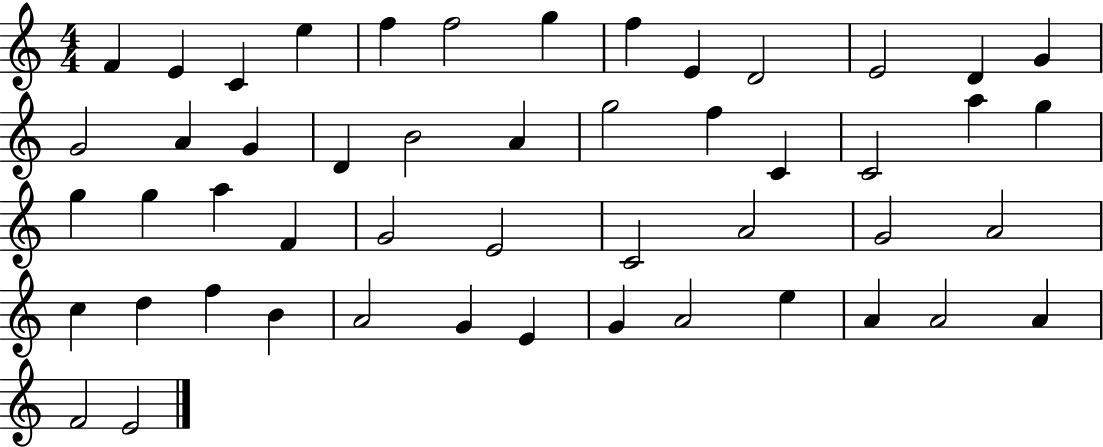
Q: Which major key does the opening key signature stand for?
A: C major